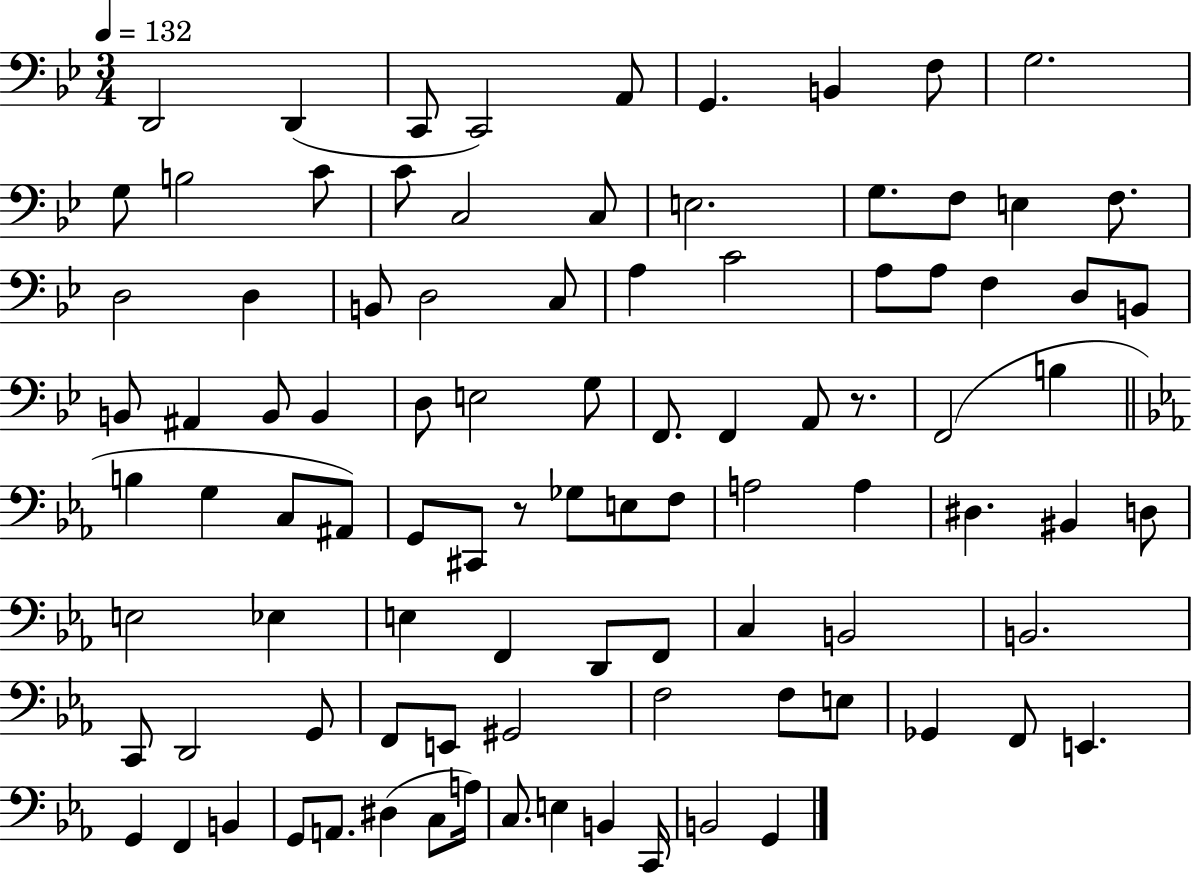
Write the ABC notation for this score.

X:1
T:
M:3/4
L:1/8
Q:1/4=132
K:Bb clef=bass
D,,4 (D,,2 | C,, C,,4) A,, | G,,3 =B,,2 F, | G,6 |
G, =B,4 C | C C,4 C, | =E,6 | G,3/2 F, =E,2 F,3/2 |
D,4 D,2 | =B,, D,4 C, | A,2 C4 | A, A, F,2 D, =B,, |
=B,, ^A,,2 =B,, =B,,2 | D, =E,4 G, | F,,3/2 F,,2 A,, z3/2 | (F,,4 =B,2 ||
K:Eb clef=bass
=B,2 G,2 C, ^A,,) | G,, ^C,, z _G, =E, F, | =A,4 =A,2 | ^D,3 ^B,,2 =D, |
=E,4 _E,2 | =E,2 F,,2 D,, F,, | C,2 =B,,4 | =B,,6 |
C,, D,,4 G,, | F,, =E,, ^G,,4 | F,4 F, =E, | _G,,2 F,, =E,,3 |
G,,2 F,,2 =B,,2 | G,, =A,,3/2 (^D,2 C, =A,/2) | C,3/2 =E,2 =B,,2 C,,/2 | =B,,4 G,,2 |]